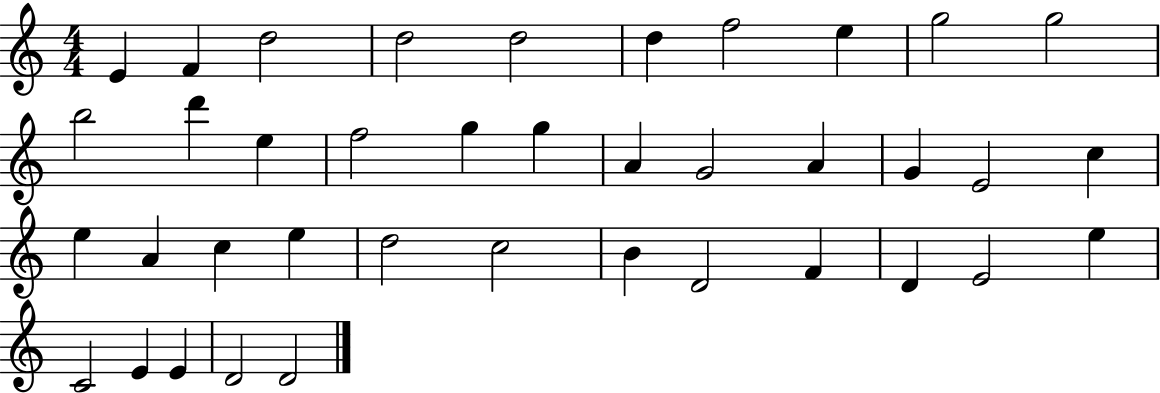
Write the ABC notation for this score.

X:1
T:
M:4/4
L:1/8
K:C
E2 F2 d4 | d4 d4 | d2 f4 e2 | g4 g4 |
b4 d'2 e2 | f4 g2 g2 | A2 G4 A2 | G2 E4 c2 |
e2 A2 c2 e2 | d4 c4 | B2 D4 F2 | D2 E4 e2 |
C4 E2 E2 | D4 D4 |]